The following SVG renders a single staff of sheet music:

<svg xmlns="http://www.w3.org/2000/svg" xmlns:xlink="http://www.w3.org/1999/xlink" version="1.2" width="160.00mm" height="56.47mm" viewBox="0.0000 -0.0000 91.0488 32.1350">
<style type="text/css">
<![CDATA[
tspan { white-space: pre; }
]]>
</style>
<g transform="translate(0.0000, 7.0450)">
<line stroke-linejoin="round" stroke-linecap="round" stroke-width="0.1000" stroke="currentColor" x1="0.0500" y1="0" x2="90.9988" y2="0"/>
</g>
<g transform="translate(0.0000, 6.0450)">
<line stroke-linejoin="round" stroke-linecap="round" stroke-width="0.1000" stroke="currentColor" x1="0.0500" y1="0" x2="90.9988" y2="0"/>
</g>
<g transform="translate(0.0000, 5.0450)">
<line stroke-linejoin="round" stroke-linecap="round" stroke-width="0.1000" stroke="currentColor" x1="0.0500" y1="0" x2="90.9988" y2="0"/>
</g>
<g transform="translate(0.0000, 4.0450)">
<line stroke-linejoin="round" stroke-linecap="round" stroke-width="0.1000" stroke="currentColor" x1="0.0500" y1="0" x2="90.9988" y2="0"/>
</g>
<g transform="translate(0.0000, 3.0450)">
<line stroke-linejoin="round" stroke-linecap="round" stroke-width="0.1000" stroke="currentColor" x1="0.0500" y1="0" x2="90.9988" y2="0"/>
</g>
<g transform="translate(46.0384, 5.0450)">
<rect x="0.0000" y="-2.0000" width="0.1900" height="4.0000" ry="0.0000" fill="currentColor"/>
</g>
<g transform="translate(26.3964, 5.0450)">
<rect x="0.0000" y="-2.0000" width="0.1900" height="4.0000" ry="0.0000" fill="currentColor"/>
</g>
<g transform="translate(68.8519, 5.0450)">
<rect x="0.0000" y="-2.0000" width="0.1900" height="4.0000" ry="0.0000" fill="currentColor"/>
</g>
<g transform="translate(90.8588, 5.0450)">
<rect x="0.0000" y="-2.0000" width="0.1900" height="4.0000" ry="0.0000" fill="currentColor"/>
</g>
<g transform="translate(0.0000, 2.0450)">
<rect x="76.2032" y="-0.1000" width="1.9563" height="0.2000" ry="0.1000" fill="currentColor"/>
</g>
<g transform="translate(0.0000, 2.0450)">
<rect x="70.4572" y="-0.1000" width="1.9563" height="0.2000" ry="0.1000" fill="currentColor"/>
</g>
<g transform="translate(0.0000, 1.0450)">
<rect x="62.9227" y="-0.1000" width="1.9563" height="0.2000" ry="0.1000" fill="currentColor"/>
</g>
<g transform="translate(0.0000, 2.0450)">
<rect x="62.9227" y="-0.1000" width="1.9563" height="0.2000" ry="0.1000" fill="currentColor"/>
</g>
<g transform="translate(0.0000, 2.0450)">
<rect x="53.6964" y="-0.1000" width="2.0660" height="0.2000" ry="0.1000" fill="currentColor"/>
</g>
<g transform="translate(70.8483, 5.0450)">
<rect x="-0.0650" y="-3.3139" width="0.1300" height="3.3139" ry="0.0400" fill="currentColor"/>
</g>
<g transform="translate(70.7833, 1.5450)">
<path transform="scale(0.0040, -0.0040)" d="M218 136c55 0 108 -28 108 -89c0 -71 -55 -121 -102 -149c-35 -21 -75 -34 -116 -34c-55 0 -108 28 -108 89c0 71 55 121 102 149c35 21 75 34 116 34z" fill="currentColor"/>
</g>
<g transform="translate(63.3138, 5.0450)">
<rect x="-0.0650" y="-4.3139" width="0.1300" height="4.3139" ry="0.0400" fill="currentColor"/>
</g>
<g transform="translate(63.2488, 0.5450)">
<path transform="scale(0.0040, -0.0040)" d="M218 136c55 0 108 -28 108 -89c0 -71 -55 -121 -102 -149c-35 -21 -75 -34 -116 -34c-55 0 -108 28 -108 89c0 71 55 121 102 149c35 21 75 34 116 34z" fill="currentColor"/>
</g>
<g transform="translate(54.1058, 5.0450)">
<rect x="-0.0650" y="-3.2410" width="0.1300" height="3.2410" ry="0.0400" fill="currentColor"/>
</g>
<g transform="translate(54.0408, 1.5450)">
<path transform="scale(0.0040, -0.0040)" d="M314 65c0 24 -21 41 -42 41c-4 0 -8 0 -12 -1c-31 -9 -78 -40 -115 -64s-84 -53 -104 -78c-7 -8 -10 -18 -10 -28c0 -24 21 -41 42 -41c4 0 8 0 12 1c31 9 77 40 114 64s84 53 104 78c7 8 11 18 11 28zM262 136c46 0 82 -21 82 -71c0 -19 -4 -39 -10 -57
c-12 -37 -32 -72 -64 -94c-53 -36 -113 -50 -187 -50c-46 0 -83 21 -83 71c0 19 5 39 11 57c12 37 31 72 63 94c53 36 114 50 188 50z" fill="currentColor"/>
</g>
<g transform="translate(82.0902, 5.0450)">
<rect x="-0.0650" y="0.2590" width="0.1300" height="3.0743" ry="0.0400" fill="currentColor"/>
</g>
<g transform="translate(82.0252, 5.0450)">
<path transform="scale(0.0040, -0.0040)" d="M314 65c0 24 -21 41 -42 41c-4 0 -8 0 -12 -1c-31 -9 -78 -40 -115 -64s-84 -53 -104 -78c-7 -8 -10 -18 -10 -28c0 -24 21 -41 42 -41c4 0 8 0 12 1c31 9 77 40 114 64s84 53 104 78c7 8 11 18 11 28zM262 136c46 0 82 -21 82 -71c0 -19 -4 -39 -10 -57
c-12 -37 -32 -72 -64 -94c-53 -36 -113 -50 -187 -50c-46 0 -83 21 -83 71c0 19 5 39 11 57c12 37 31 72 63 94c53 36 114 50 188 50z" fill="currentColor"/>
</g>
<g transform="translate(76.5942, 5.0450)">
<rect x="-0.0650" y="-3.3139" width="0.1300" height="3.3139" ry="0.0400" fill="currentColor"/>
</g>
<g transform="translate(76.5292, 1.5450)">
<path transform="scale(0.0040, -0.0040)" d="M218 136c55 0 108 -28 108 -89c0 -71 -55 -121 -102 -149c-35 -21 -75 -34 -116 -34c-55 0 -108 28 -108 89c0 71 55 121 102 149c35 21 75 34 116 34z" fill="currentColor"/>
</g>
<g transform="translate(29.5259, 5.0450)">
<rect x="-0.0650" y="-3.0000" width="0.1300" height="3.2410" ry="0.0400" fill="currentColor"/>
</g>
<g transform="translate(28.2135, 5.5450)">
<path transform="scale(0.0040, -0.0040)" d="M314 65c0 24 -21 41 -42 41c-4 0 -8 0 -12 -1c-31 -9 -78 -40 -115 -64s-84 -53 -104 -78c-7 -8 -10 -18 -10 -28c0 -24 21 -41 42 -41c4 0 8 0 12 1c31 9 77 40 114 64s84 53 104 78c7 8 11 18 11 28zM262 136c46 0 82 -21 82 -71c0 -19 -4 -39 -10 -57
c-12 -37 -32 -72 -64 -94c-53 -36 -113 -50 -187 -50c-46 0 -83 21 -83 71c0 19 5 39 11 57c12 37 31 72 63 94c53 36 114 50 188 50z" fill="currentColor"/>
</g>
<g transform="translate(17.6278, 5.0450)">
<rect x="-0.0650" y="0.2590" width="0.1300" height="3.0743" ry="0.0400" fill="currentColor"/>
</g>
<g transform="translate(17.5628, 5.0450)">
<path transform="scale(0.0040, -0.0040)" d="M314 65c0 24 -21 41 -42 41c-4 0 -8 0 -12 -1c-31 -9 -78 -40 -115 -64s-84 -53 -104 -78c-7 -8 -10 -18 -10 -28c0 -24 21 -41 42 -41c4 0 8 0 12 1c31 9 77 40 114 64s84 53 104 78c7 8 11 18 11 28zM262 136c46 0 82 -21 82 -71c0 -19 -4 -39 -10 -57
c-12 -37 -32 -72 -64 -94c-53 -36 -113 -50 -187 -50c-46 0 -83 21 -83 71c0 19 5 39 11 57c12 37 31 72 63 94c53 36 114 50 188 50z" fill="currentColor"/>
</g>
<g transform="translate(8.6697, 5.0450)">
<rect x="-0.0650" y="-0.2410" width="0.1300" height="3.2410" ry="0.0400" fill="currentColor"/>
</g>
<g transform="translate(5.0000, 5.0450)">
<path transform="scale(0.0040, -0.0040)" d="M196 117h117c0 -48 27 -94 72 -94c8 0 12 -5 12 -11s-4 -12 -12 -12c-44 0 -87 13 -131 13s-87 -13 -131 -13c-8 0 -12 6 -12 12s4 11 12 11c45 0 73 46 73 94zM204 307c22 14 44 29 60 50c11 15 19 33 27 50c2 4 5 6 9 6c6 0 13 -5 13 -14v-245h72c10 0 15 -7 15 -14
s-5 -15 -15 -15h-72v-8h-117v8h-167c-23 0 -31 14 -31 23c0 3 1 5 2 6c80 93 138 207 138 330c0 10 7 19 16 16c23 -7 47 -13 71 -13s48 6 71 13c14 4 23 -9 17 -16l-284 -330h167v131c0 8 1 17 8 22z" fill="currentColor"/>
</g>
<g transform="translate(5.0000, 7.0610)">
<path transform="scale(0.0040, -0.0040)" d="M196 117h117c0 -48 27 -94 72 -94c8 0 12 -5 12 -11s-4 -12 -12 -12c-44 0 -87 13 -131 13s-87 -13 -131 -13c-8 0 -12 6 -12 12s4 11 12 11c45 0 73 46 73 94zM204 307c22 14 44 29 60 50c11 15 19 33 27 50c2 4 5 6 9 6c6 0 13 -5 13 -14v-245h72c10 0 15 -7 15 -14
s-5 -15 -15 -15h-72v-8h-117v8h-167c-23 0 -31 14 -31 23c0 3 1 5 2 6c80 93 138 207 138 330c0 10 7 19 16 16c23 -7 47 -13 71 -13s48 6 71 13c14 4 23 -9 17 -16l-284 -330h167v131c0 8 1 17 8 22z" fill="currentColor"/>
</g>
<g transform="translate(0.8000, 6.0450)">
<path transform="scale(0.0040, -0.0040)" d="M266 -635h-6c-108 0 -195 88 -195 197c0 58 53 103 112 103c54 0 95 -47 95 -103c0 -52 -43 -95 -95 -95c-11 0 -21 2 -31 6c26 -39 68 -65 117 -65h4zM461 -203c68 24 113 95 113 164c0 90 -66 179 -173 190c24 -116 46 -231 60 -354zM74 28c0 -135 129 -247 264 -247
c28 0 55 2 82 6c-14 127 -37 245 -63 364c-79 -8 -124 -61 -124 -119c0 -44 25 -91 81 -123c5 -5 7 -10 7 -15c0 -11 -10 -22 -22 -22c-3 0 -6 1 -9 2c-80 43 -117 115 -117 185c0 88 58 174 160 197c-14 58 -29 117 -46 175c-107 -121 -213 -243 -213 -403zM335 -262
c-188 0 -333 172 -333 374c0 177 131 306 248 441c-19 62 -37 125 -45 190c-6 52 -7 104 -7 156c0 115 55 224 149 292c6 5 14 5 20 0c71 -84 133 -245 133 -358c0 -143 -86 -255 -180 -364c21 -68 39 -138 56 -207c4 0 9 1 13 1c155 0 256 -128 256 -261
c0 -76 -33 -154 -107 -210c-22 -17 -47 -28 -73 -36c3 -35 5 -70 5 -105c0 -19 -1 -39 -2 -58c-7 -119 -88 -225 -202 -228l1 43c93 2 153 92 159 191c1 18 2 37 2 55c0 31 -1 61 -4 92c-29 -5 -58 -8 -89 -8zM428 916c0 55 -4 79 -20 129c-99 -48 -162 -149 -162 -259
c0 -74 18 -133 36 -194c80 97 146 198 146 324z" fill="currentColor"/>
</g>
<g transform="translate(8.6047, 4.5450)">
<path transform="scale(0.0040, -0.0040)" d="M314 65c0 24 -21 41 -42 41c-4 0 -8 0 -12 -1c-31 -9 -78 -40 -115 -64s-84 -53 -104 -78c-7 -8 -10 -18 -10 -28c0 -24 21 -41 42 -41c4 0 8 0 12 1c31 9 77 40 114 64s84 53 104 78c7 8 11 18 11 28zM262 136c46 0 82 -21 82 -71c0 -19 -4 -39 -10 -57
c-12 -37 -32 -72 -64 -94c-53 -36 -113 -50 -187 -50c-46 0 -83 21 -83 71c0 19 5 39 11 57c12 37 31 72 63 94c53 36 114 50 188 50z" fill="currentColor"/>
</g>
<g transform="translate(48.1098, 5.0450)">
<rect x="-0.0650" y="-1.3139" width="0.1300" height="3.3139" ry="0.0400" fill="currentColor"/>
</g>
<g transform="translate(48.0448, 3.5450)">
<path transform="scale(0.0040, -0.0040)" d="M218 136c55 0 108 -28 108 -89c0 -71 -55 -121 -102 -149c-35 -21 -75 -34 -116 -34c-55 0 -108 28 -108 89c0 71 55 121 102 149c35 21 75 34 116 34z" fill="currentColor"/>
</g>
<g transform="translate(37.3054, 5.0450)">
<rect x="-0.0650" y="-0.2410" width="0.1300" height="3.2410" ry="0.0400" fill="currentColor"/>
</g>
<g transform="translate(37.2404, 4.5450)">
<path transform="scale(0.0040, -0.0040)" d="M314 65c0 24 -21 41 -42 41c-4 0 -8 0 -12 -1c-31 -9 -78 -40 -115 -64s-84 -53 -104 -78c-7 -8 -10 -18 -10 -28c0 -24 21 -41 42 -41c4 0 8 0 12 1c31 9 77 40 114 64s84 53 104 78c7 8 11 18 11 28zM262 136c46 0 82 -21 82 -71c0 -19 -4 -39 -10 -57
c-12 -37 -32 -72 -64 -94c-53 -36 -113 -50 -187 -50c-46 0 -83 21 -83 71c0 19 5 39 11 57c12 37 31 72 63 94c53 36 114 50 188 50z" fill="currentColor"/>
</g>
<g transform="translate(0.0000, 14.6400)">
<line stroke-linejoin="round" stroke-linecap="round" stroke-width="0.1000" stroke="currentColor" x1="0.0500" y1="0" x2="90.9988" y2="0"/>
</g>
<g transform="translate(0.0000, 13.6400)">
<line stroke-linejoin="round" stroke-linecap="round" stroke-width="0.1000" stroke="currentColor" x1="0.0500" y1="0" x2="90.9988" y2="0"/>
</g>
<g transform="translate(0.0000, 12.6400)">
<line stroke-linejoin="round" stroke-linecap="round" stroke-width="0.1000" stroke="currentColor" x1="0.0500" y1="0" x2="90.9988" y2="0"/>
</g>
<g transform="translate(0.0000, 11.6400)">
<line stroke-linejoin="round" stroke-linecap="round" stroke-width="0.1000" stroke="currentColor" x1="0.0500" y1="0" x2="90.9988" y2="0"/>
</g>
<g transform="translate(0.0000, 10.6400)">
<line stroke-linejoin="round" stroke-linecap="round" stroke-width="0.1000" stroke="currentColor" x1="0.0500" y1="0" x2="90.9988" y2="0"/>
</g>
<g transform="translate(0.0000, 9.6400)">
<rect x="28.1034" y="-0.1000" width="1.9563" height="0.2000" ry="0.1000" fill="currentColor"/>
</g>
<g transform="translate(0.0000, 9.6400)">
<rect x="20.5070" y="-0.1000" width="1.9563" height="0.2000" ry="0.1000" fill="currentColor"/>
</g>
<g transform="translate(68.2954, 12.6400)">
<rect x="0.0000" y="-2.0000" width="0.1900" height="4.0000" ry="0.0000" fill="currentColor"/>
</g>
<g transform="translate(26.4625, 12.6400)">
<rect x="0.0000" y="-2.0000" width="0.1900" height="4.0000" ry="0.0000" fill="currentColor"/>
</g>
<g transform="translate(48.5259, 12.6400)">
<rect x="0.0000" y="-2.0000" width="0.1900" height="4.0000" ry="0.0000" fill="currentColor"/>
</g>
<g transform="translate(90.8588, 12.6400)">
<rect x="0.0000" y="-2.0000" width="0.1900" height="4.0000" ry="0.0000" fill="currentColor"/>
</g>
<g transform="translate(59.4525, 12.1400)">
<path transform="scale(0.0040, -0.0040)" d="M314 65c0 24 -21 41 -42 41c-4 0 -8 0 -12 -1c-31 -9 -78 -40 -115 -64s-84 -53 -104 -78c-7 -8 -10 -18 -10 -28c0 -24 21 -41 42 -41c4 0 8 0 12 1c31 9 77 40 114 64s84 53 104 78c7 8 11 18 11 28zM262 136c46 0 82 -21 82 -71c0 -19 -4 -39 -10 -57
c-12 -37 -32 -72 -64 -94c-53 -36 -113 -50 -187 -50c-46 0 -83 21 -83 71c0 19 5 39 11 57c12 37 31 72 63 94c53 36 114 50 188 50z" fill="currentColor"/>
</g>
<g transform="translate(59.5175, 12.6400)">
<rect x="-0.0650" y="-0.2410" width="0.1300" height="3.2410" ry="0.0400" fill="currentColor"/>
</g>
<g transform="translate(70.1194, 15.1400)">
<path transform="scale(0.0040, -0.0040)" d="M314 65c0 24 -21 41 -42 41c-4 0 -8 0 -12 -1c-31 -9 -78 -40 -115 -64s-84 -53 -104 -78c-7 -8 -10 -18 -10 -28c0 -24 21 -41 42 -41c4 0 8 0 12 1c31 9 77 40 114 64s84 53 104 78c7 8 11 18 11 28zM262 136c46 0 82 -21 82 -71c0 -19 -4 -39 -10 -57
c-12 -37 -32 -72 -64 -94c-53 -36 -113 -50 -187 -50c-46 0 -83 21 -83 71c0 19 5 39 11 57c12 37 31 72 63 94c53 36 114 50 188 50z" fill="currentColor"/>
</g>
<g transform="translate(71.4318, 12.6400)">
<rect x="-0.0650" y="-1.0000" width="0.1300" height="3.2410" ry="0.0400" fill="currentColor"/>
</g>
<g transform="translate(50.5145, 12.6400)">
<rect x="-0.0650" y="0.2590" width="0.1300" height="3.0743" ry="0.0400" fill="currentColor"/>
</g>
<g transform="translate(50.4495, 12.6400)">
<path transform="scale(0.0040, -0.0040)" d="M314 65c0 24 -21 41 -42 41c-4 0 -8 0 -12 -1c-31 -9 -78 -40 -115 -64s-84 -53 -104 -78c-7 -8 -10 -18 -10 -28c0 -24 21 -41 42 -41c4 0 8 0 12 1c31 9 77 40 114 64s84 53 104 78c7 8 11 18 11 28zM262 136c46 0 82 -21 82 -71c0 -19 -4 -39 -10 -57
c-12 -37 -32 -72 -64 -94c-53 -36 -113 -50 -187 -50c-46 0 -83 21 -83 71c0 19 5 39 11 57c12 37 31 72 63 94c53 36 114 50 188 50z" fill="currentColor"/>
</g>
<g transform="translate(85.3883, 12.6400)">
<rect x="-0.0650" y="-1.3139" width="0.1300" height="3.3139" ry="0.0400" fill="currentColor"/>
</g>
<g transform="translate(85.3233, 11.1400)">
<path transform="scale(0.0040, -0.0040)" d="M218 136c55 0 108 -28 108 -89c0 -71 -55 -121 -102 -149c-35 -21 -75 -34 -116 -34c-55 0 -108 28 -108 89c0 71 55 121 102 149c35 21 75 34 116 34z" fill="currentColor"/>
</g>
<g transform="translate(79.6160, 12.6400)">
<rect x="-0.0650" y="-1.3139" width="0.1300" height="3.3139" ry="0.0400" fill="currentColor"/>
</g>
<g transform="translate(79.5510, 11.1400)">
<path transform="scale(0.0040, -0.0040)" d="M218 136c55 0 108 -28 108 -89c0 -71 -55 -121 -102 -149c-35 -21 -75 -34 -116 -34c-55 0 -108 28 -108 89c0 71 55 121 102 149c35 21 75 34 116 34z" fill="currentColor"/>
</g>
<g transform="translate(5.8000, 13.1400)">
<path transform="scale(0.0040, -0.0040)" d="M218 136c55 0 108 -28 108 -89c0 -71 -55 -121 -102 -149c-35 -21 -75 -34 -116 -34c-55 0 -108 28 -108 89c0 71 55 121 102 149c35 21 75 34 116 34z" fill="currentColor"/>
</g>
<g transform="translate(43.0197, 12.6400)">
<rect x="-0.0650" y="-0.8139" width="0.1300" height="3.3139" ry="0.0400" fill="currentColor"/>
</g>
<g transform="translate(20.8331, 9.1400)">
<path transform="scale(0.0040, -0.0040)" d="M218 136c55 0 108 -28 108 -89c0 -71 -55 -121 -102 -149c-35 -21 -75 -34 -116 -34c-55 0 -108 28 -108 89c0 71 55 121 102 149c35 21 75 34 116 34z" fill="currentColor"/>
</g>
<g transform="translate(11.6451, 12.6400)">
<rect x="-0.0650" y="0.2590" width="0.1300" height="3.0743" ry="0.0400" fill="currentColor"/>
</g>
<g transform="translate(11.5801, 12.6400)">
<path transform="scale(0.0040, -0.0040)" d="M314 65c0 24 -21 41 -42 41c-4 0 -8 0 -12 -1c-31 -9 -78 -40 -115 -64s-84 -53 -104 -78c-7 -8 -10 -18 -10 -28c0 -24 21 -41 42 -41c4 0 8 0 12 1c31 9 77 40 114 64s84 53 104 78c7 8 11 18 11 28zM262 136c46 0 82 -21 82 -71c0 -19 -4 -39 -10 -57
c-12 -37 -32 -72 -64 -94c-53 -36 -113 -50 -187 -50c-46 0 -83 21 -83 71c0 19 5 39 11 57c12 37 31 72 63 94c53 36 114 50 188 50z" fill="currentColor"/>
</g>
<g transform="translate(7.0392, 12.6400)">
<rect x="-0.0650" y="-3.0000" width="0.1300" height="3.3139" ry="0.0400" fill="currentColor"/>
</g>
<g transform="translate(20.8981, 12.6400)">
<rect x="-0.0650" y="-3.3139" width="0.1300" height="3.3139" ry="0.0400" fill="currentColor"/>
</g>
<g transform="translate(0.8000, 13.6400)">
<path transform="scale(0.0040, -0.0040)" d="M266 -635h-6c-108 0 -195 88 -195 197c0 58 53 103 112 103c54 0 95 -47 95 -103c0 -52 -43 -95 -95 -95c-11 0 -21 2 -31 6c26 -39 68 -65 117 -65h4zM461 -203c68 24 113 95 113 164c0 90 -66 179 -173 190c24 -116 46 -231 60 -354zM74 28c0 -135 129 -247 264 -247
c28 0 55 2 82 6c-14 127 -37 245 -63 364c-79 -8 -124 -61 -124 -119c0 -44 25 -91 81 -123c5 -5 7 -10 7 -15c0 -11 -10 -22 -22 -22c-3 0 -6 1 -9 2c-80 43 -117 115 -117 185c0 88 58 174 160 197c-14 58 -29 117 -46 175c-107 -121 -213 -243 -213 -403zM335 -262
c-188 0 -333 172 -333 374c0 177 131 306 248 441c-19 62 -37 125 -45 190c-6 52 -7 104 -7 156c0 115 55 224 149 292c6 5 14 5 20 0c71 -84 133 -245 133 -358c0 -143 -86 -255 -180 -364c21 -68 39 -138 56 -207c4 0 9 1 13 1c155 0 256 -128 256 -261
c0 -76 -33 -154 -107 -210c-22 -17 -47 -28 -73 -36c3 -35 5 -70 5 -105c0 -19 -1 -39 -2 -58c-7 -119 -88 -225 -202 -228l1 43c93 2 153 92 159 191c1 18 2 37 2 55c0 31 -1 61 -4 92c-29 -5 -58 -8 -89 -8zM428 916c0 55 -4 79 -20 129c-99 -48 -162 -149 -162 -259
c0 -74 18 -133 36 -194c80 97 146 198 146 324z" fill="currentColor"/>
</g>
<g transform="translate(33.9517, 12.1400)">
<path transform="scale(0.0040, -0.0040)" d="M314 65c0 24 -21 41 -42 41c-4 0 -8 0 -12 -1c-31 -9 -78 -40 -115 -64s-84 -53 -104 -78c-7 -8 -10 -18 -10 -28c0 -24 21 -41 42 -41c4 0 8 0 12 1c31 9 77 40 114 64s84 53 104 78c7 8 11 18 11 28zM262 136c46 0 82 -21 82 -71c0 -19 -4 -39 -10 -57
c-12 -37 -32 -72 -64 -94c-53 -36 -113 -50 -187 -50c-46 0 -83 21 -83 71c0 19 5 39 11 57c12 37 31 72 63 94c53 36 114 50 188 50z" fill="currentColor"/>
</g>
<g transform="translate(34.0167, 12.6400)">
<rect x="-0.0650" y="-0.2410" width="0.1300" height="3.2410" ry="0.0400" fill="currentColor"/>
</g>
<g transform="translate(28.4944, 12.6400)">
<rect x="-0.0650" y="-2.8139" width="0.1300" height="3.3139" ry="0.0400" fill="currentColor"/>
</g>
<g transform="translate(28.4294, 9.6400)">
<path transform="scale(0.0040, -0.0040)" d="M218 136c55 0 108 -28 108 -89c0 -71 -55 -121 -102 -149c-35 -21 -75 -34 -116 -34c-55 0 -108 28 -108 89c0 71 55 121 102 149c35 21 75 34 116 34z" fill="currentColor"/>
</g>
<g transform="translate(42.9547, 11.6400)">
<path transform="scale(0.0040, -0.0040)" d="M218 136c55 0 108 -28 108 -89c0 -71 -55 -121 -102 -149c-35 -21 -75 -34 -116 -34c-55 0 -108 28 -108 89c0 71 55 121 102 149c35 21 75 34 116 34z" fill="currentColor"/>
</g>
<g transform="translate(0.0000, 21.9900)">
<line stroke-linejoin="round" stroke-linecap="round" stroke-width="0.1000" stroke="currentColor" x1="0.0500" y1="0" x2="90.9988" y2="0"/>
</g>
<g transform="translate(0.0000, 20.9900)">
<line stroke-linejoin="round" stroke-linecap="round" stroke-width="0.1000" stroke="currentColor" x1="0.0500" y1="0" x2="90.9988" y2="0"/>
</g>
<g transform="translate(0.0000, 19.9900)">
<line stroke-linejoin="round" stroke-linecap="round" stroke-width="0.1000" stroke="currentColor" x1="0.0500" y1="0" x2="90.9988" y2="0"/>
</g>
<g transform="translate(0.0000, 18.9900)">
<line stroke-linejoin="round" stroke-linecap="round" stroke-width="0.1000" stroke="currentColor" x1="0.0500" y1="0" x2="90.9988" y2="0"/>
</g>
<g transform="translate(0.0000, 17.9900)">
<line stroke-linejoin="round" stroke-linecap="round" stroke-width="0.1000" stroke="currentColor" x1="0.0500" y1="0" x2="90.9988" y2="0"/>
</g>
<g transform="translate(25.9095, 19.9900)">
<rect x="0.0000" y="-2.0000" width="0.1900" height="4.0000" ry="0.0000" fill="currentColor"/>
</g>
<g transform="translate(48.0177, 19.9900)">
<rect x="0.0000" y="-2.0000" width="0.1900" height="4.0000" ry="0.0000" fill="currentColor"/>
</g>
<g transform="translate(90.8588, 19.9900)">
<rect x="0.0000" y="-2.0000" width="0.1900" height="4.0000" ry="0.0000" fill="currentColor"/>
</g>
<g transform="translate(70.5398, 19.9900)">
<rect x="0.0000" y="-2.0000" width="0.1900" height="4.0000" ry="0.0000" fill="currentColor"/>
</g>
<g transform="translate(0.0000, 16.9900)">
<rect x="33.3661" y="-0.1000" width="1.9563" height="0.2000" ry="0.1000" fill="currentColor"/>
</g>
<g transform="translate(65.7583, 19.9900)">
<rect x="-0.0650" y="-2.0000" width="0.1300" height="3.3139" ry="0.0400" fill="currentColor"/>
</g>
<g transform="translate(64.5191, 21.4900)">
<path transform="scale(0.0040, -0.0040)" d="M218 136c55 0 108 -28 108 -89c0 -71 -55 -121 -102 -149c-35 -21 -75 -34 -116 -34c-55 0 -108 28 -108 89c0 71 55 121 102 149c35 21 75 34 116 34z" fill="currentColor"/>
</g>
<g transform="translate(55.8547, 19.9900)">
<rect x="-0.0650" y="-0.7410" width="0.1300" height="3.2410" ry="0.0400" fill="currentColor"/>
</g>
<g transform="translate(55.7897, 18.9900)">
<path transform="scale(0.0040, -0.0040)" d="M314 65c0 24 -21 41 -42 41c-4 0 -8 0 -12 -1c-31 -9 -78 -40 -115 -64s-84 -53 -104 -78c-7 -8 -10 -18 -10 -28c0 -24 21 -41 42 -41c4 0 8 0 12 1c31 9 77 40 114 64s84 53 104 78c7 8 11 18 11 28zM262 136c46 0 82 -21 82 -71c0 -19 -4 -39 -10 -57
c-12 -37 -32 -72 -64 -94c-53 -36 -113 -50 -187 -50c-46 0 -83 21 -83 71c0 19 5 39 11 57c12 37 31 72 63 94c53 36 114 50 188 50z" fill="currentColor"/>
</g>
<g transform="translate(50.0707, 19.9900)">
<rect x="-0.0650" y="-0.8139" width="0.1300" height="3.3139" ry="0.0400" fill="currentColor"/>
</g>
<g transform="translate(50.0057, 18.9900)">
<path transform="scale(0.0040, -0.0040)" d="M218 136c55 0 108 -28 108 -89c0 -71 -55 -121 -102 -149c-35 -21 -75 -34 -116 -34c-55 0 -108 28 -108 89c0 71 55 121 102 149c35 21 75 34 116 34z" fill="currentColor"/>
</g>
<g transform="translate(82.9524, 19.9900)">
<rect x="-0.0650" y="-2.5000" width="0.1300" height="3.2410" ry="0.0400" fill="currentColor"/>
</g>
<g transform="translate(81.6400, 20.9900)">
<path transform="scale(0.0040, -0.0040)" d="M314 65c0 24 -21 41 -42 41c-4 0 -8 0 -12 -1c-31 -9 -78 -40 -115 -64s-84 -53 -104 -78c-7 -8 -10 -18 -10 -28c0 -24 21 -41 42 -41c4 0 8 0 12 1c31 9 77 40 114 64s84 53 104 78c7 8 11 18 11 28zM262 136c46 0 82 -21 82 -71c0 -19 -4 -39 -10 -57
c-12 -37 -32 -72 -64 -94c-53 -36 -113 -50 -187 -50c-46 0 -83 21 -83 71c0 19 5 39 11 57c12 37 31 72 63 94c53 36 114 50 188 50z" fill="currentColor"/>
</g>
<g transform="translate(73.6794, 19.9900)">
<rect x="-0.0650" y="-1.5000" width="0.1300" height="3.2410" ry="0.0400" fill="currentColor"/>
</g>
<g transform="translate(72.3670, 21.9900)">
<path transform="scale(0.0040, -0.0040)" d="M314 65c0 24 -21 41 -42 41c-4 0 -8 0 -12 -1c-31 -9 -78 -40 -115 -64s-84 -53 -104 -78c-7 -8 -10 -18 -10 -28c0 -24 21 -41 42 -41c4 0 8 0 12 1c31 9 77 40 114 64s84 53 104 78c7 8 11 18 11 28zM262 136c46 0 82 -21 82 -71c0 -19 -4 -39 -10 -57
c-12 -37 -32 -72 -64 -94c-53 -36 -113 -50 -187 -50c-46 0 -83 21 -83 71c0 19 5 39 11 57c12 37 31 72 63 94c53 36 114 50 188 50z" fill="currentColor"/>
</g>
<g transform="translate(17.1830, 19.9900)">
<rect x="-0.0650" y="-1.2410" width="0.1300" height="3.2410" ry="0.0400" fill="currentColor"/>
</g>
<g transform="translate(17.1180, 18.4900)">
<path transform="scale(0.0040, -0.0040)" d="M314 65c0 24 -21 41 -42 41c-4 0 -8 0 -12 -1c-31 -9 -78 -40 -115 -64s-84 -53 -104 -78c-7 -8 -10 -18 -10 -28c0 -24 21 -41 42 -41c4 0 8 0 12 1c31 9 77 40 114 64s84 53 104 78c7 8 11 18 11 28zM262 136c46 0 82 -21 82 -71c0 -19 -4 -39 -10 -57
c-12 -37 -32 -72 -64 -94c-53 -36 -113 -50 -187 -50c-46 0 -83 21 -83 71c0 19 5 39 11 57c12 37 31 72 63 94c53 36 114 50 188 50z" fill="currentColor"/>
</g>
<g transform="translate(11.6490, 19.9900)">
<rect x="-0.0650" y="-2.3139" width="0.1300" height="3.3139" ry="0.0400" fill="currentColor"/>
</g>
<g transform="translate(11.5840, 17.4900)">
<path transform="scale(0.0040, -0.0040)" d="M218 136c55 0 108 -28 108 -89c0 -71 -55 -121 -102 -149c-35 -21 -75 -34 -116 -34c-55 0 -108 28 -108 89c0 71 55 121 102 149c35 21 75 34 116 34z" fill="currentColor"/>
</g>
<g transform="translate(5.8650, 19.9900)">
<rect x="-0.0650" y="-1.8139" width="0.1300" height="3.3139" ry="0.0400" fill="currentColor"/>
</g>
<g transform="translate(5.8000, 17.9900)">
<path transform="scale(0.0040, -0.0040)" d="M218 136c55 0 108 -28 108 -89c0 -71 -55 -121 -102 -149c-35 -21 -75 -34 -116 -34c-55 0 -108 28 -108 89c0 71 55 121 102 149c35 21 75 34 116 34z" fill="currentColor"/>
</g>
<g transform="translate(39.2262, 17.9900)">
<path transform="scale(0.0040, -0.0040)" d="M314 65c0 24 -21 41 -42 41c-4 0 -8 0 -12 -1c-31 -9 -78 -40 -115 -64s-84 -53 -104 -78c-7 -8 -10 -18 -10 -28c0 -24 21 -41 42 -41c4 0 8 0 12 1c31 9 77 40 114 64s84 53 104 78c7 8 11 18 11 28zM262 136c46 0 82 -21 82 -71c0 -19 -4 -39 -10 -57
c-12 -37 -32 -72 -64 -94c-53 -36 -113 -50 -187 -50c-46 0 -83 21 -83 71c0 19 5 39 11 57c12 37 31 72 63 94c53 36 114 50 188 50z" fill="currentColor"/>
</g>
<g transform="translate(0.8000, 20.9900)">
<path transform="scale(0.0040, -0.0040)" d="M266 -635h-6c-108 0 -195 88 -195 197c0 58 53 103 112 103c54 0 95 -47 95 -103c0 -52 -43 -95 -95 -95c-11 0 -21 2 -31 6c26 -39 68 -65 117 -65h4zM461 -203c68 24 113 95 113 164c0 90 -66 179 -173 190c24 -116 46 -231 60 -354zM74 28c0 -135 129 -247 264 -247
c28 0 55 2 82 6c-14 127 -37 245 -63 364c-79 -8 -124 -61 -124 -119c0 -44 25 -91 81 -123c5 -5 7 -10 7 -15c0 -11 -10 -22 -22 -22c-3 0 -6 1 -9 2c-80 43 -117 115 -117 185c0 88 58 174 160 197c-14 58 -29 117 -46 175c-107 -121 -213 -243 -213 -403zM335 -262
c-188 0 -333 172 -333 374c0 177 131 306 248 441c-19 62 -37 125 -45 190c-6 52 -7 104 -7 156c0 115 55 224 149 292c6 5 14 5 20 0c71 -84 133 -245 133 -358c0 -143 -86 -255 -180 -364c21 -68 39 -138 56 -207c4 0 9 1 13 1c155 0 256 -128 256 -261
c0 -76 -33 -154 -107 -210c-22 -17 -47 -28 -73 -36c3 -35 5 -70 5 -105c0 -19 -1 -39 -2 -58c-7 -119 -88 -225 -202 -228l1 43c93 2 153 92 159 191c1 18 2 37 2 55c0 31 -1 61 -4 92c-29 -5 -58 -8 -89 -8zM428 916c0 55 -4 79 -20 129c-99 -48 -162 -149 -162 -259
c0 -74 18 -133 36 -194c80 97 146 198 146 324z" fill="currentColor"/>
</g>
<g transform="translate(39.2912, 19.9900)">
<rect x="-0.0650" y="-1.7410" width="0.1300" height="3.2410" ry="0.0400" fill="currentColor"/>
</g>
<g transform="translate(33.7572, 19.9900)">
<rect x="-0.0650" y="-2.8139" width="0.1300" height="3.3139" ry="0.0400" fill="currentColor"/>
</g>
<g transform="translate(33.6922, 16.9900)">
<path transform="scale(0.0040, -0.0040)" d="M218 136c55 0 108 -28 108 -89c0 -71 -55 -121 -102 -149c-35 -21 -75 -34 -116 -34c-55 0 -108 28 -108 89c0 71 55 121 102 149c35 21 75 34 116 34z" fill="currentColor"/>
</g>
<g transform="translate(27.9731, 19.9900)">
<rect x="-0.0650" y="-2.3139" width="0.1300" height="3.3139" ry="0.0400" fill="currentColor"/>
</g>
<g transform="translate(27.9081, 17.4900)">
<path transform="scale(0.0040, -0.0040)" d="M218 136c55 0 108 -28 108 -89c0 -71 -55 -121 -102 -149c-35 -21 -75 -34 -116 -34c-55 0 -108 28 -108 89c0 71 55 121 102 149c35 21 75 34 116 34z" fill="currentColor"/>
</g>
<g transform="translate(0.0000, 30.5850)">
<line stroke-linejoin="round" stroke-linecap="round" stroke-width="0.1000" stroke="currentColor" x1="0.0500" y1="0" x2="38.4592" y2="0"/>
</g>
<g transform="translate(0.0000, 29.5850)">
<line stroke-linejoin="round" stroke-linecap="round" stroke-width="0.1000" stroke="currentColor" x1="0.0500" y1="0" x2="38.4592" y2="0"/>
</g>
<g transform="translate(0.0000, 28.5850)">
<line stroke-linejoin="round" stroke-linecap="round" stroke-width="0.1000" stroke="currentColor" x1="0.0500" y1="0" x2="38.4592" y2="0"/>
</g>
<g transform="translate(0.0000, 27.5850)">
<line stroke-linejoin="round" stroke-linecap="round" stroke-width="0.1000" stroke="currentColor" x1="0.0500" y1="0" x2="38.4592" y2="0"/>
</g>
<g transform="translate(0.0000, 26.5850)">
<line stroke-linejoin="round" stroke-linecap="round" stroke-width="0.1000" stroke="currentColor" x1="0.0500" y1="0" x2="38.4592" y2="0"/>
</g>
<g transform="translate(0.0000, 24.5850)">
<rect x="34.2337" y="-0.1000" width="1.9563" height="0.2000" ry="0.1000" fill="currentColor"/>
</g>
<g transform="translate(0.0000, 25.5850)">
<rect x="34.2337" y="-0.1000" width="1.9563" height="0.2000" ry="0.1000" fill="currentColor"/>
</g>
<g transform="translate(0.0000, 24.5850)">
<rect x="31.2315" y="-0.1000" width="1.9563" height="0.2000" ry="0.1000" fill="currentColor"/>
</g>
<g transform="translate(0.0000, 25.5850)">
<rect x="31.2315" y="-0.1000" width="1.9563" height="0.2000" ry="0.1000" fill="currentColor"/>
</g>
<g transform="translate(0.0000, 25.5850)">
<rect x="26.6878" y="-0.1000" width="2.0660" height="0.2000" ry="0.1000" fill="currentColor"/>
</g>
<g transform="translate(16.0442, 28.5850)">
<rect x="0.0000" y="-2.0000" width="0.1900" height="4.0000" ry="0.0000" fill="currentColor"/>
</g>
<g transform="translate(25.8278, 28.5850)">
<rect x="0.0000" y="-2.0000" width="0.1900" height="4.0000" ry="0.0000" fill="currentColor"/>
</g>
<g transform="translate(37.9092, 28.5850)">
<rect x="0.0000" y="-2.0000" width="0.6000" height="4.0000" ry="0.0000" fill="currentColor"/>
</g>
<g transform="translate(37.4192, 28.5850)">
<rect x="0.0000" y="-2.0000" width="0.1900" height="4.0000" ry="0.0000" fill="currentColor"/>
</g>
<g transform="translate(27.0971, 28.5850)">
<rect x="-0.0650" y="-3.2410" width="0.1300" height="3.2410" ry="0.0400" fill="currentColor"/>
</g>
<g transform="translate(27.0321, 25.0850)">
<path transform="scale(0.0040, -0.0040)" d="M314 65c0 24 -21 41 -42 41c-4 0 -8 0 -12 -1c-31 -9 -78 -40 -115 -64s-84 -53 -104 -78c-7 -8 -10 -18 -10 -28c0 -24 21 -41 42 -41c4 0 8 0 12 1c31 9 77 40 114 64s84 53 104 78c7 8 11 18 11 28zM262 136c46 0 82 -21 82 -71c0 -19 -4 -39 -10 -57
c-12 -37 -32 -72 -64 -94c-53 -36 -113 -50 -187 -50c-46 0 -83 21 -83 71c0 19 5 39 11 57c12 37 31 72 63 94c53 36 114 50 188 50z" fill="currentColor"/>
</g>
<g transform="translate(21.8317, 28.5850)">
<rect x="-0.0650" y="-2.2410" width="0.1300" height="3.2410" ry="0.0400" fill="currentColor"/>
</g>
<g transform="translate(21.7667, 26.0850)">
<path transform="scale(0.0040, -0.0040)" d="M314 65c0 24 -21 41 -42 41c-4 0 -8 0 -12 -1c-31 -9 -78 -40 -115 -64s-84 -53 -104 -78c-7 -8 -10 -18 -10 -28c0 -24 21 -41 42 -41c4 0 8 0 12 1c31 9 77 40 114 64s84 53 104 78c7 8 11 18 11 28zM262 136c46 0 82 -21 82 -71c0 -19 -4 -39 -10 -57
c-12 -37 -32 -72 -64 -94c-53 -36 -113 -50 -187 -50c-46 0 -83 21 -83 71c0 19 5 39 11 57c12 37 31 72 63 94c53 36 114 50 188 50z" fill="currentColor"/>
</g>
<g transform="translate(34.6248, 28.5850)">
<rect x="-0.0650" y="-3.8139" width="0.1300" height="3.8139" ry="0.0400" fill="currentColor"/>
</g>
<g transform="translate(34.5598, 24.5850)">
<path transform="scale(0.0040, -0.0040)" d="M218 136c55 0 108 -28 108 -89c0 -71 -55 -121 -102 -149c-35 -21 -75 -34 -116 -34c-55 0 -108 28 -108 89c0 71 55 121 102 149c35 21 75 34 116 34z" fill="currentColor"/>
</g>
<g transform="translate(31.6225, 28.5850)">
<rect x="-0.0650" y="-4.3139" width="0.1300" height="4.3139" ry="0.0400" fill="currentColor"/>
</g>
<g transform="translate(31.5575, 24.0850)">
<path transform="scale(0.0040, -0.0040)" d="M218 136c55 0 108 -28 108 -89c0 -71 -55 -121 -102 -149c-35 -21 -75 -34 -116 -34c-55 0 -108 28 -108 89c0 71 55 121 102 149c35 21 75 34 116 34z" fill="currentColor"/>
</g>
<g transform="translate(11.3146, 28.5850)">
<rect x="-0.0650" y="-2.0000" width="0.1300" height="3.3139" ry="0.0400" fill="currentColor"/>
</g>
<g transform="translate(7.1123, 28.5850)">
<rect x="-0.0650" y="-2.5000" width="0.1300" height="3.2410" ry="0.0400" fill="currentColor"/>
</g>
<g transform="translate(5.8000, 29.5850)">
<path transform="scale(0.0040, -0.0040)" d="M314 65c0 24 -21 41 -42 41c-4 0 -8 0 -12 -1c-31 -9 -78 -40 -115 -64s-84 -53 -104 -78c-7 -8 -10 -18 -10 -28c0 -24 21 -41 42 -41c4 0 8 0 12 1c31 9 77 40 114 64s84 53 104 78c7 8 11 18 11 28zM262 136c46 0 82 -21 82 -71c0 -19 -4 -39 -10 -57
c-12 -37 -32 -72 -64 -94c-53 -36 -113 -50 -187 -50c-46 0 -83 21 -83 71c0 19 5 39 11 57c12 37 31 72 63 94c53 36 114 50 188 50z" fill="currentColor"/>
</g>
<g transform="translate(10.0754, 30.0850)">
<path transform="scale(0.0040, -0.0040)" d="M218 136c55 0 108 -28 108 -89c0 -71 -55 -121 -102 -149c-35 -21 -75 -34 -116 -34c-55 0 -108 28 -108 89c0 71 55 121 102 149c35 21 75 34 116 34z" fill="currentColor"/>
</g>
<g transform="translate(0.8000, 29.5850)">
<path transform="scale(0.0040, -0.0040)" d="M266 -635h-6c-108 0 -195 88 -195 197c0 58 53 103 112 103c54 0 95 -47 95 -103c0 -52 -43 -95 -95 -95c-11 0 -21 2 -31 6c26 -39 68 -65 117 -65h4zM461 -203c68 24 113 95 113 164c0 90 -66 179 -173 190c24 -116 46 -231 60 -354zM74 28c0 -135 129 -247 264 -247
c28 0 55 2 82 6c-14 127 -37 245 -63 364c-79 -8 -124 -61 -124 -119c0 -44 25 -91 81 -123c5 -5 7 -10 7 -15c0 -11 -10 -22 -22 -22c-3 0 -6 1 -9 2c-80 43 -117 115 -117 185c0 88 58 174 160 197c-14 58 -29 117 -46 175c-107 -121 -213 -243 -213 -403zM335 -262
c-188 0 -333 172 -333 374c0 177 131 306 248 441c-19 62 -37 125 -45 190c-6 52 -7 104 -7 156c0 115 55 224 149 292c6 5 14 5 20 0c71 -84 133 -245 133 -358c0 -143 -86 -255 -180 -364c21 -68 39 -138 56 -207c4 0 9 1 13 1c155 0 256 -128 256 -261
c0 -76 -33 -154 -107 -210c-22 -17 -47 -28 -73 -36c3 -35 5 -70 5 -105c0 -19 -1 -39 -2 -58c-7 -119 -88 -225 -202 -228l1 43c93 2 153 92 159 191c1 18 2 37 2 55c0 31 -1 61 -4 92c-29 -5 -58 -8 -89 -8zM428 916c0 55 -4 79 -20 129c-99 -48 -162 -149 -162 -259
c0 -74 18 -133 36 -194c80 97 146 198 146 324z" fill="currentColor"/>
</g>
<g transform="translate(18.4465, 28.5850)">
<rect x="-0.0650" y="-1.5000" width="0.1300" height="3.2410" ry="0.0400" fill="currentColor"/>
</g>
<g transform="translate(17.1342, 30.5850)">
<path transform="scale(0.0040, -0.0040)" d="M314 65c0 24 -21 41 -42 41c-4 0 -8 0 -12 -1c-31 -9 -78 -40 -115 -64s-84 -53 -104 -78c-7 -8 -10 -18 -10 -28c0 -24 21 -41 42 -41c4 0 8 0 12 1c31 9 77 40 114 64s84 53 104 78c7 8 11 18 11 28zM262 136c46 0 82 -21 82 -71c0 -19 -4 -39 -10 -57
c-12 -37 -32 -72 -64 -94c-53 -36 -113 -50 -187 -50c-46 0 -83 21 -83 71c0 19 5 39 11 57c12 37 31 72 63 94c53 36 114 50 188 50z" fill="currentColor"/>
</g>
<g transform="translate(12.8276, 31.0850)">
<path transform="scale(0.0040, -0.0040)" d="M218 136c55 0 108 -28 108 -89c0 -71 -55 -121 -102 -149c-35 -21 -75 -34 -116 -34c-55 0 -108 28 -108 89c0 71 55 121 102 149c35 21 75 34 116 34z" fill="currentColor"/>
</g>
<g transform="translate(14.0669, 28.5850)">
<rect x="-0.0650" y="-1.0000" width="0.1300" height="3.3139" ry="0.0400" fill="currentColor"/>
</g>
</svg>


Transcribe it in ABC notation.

X:1
T:
M:4/4
L:1/8
K:C
c4 B4 | A4 c4 | e2 b4 d'2 | b2 b2 B4 |
A2 B4 b2 | a2 c4 d2 | B4 c4 | D4 e2 e2 |
f2 g2 e4 | g2 a2 f4 | d2 d4 F2 | E4 G4 |
G4 F2 D2 | E4 g4 | b4 d'2 c'2 |]